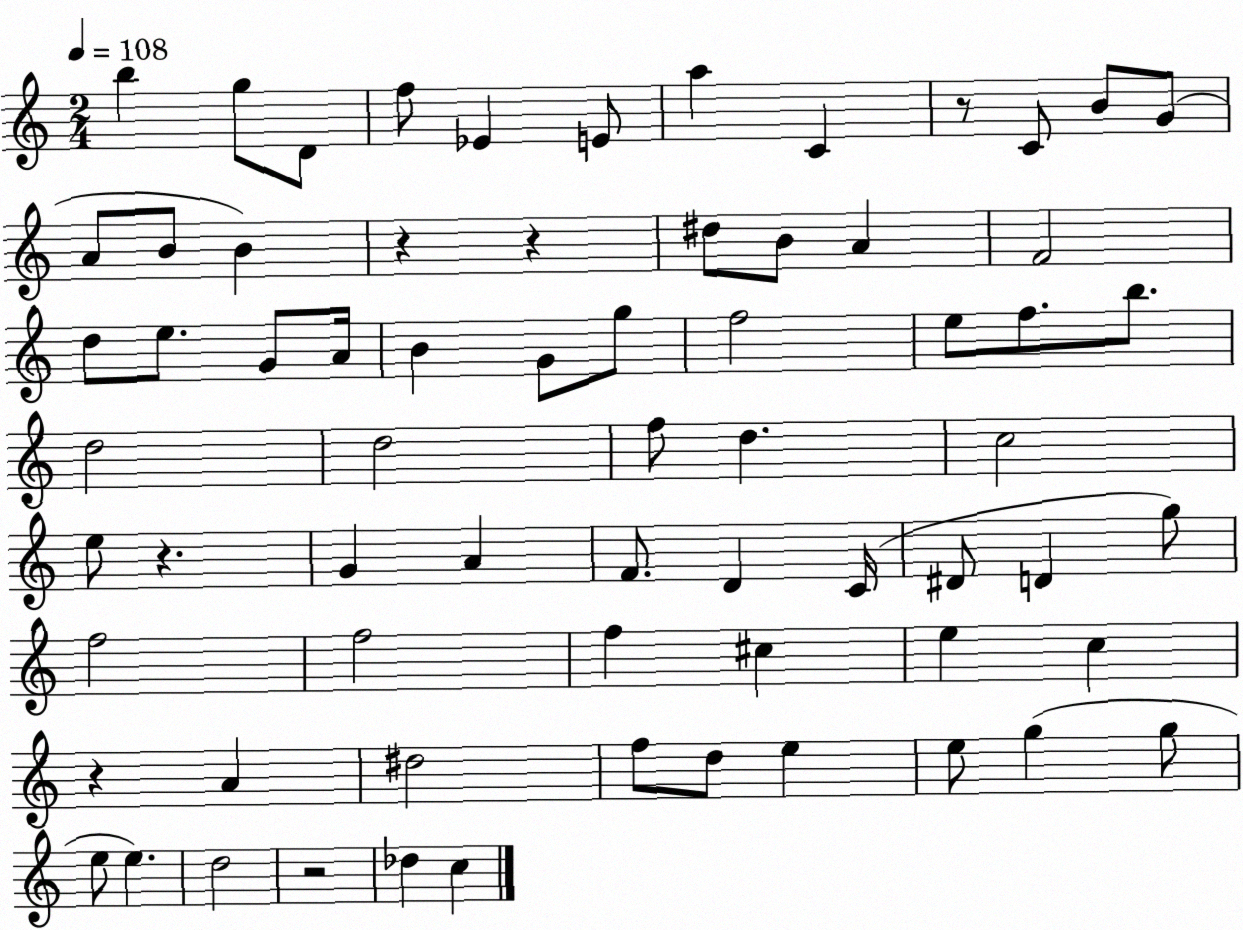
X:1
T:
M:2/4
L:1/8
Q:1/4=108
K:C
b2 g D | f _E2 =E | a2 C2 | z C B (G |
A B B2) | z2 z2 | ^d B A2 | F4 |
d e3/2 G A/2 | B2 G g | f4 | e f3/2 b3/2 |
d4 | d4 | f d3 | c4 |
e z3 | G2 A2 | F3/2 D2 (C/2 | ^D =D2 g) |
f4 | f4 | f2 ^c2 | e2 c2 |
z2 A2 | ^d4 | f d e2 | e (g2 g |
e e3) | d4 | z4 | _d2 c2 |]